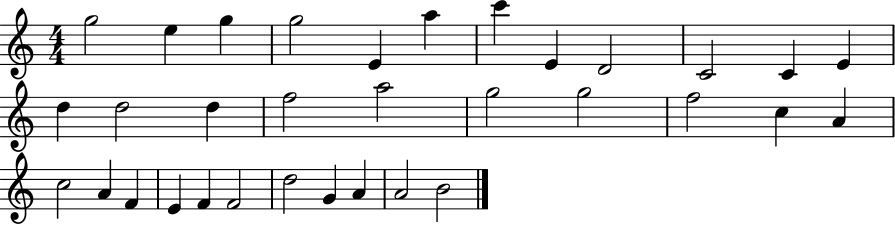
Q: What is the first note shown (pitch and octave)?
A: G5